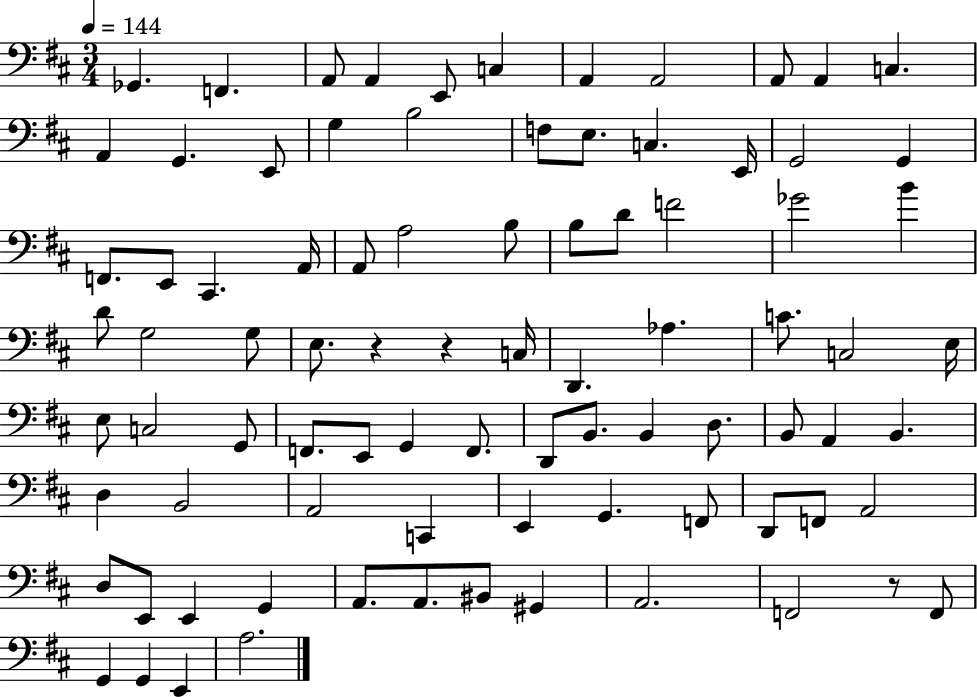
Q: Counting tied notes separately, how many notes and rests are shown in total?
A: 86